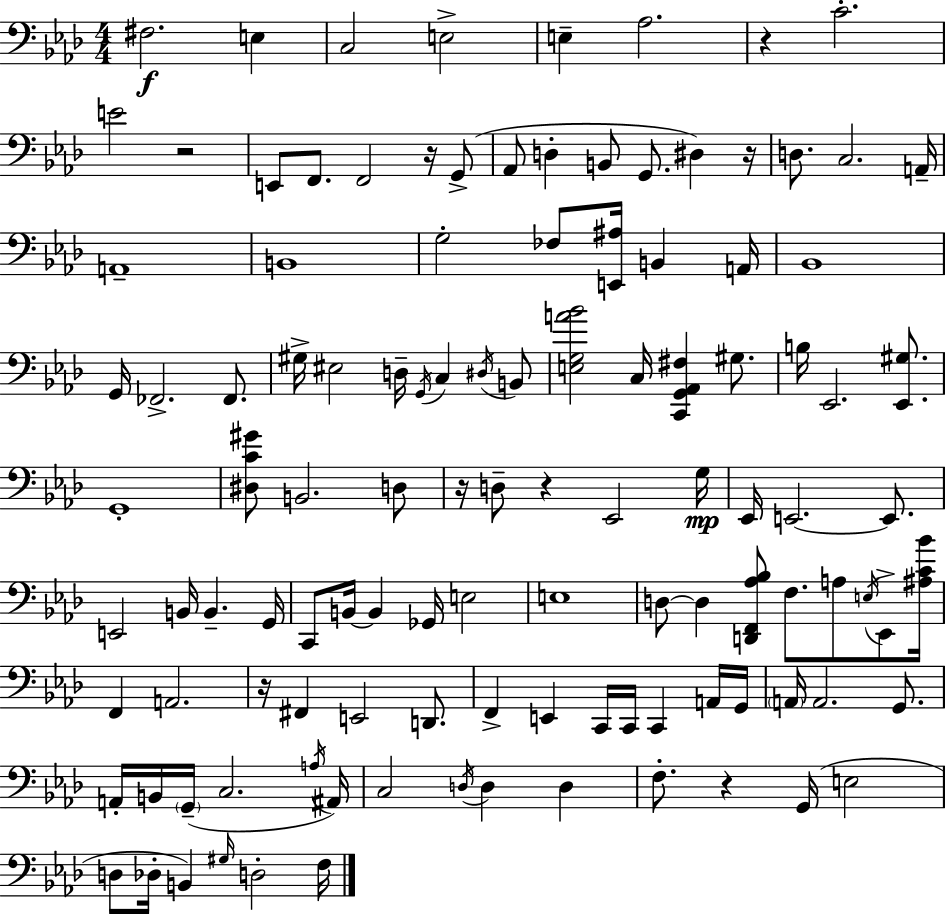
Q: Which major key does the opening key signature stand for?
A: Ab major